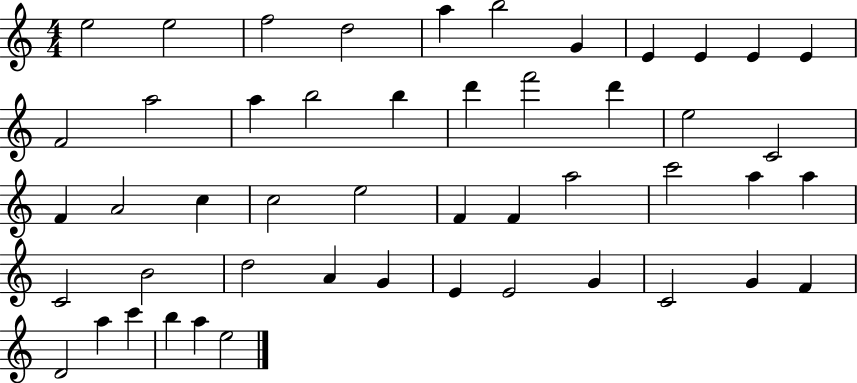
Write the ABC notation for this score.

X:1
T:
M:4/4
L:1/8
K:C
e4 e4 | f4 d4 | a2 b4 G2 | E2 E2 E2 E2 |
F4 a4 | a2 b4 b2 | d'2 f'4 d'2 | e4 C4 |
F2 A4 c2 | c4 e4 | F2 F2 a4 | c'4 a2 a2 |
C4 B4 | d4 A2 G2 | E2 E4 G2 | C4 G2 F2 |
D4 a2 c'2 | b2 a2 e4 |]